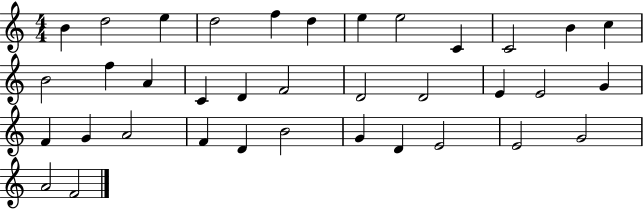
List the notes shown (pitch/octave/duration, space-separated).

B4/q D5/h E5/q D5/h F5/q D5/q E5/q E5/h C4/q C4/h B4/q C5/q B4/h F5/q A4/q C4/q D4/q F4/h D4/h D4/h E4/q E4/h G4/q F4/q G4/q A4/h F4/q D4/q B4/h G4/q D4/q E4/h E4/h G4/h A4/h F4/h